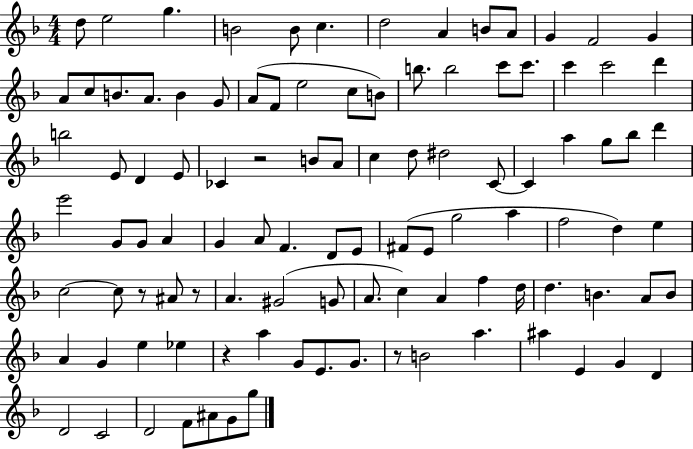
{
  \clef treble
  \numericTimeSignature
  \time 4/4
  \key f \major
  d''8 e''2 g''4. | b'2 b'8 c''4. | d''2 a'4 b'8 a'8 | g'4 f'2 g'4 | \break a'8 c''8 b'8. a'8. b'4 g'8 | a'8( f'8 e''2 c''8 b'8) | b''8. b''2 c'''8 c'''8. | c'''4 c'''2 d'''4 | \break b''2 e'8 d'4 e'8 | ces'4 r2 b'8 a'8 | c''4 d''8 dis''2 c'8~ | c'4 a''4 g''8 bes''8 d'''4 | \break e'''2 g'8 g'8 a'4 | g'4 a'8 f'4. d'8 e'8 | fis'8( e'8 g''2 a''4 | f''2 d''4) e''4 | \break c''2~ c''8 r8 ais'8 r8 | a'4. gis'2( g'8 | a'8. c''4) a'4 f''4 d''16 | d''4. b'4. a'8 b'8 | \break a'4 g'4 e''4 ees''4 | r4 a''4 g'8 e'8. g'8. | r8 b'2 a''4. | ais''4 e'4 g'4 d'4 | \break d'2 c'2 | d'2 f'8 ais'8 g'8 g''8 | \bar "|."
}